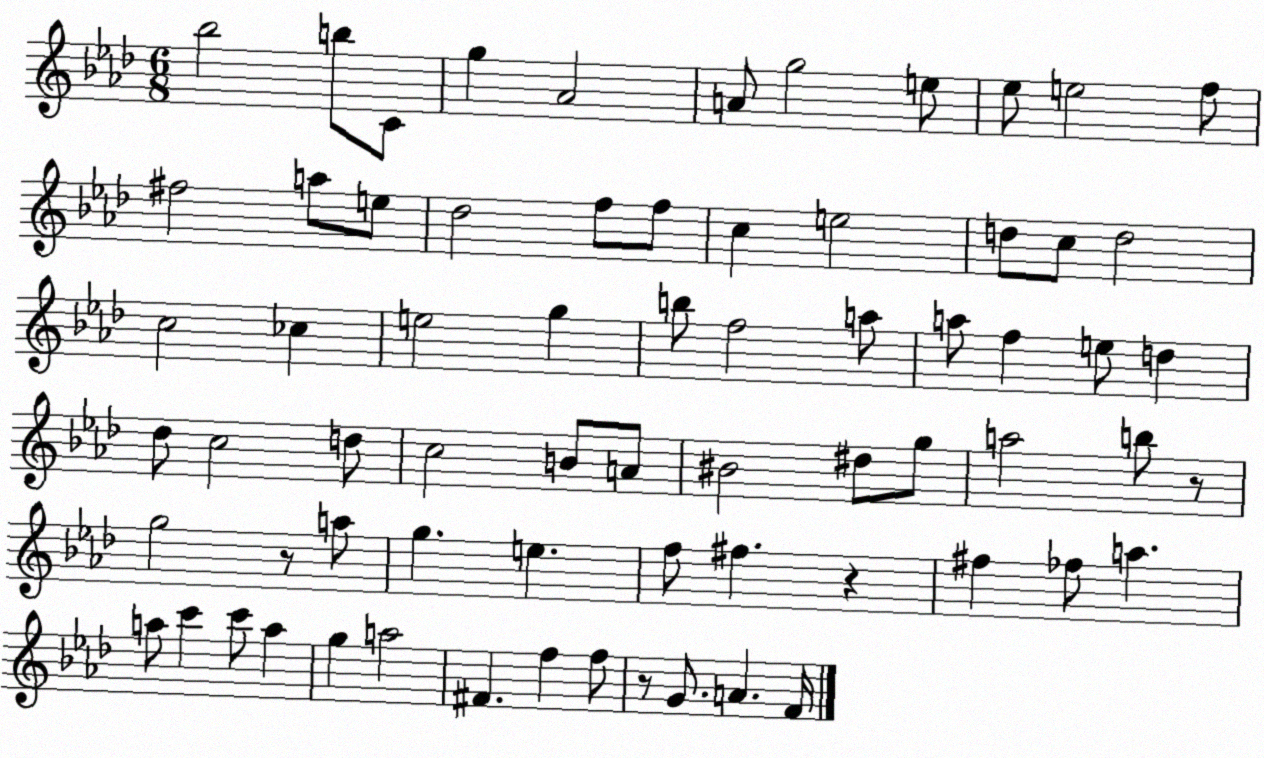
X:1
T:
M:6/8
L:1/8
K:Ab
b4 =b C | g2 A4 | =A g4 =e | e =e4 f |
^f4 =a =e | d4 f f | c2 =e4 | =d c =d4 |
c4 _c2 | =e4 g2 | =b f4 =a | =a f2 =e =d2 |
d c4 =d | c4 =B =A | ^B4 ^d g | =a4 =b z |
g4 z =a | g3 =e3 | f ^f3 z2 | ^f2 _f =a3 |
=a c'2 c' =a2 | g2 =a4 | ^F3 =f2 =f | z G3/2 =A3 F/2 |]